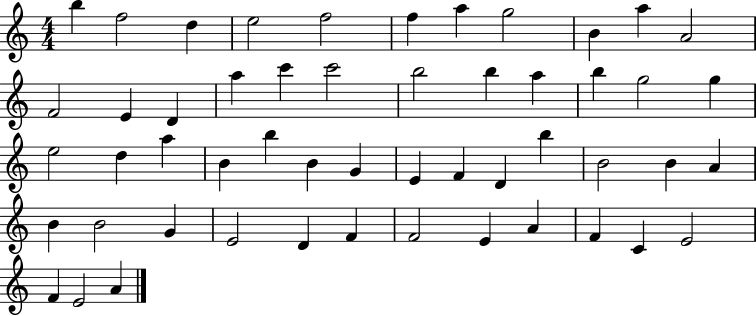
X:1
T:
M:4/4
L:1/8
K:C
b2 f4 d2 | e4 f4 | f2 a2 g4 | B2 a2 A4 |
F4 E2 D2 | a2 c'2 c'4 | b4 b2 a2 | b2 g4 g2 |
e4 d2 a2 | B2 b2 B2 G2 | E2 F2 D2 b2 | B4 B2 A2 |
B2 B4 G2 | E4 D2 F2 | F4 E2 A2 | F2 C2 E4 |
F2 E4 A2 |]